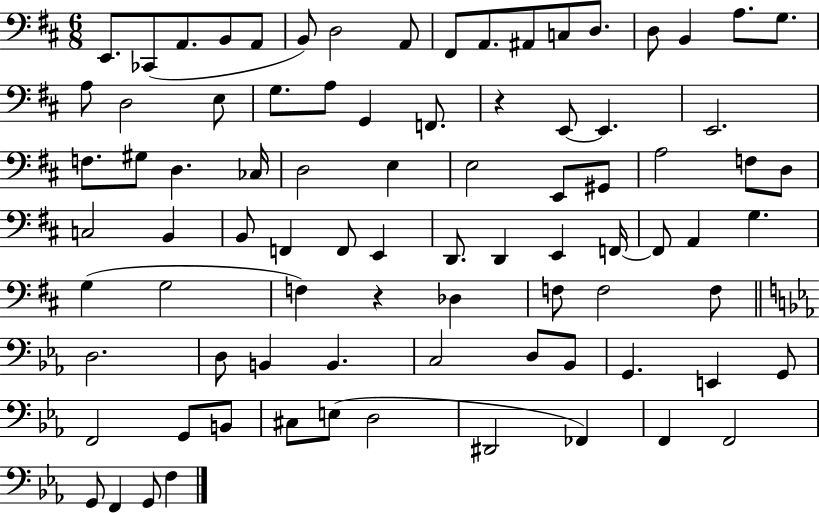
{
  \clef bass
  \numericTimeSignature
  \time 6/8
  \key d \major
  e,8. ces,8( a,8. b,8 a,8 | b,8) d2 a,8 | fis,8 a,8. ais,8 c8 d8. | d8 b,4 a8. g8. | \break a8 d2 e8 | g8. a8 g,4 f,8. | r4 e,8~ e,4. | e,2. | \break f8. gis8 d4. ces16 | d2 e4 | e2 e,8 gis,8 | a2 f8 d8 | \break c2 b,4 | b,8 f,4 f,8 e,4 | d,8. d,4 e,4 f,16~ | f,8 a,4 g4. | \break g4( g2 | f4) r4 des4 | f8 f2 f8 | \bar "||" \break \key ees \major d2. | d8 b,4 b,4. | c2 d8 bes,8 | g,4. e,4 g,8 | \break f,2 g,8 b,8 | cis8 e8( d2 | dis,2 fes,4) | f,4 f,2 | \break g,8 f,4 g,8 f4 | \bar "|."
}